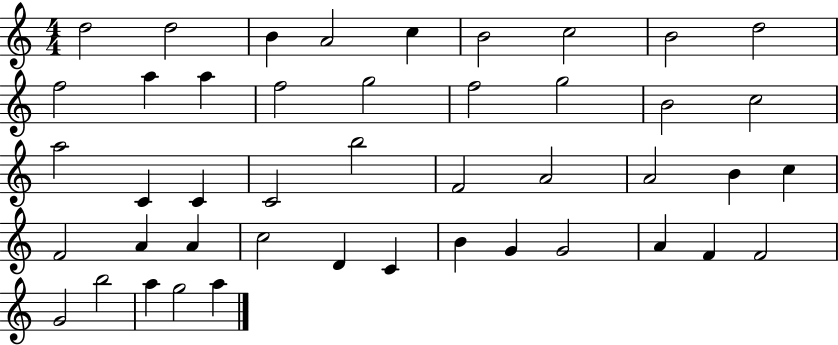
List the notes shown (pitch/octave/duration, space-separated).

D5/h D5/h B4/q A4/h C5/q B4/h C5/h B4/h D5/h F5/h A5/q A5/q F5/h G5/h F5/h G5/h B4/h C5/h A5/h C4/q C4/q C4/h B5/h F4/h A4/h A4/h B4/q C5/q F4/h A4/q A4/q C5/h D4/q C4/q B4/q G4/q G4/h A4/q F4/q F4/h G4/h B5/h A5/q G5/h A5/q